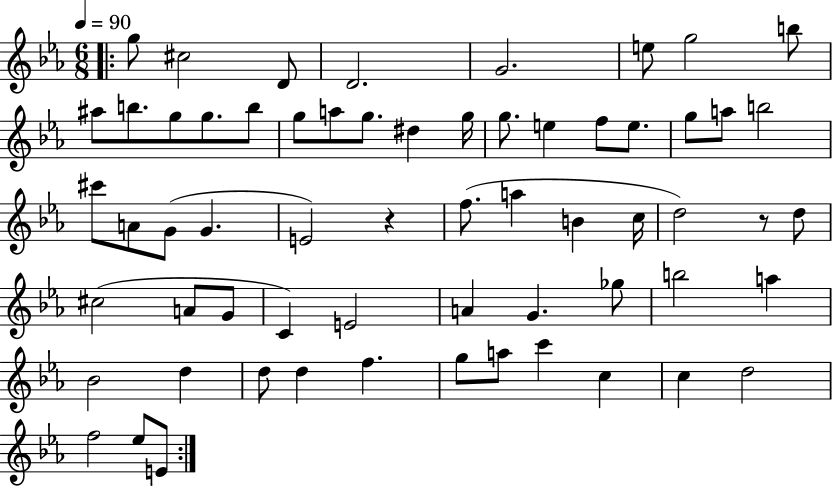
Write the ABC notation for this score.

X:1
T:
M:6/8
L:1/8
Q:1/4=90
K:Eb
|: g ^c4 D | D6 | G6 | =e g4 =b |
^a =b3/2 g g3/2 =b | g =a g3/2 ^d2 g/2 | g3/2 =e2 f =e3/2 | g =a =b4 |
^c' =A (G G3 | =E4) z2 | (f3/2 =a2 =B2 c/2 | d4) z d |
(^c4 =A G | C2) =E4 | =A2 G3 _g | =b4 =a2 |
B4 d2 | d d2 f3 | g =a c'2 c2 | c2 d4 |
f4 e =E :|